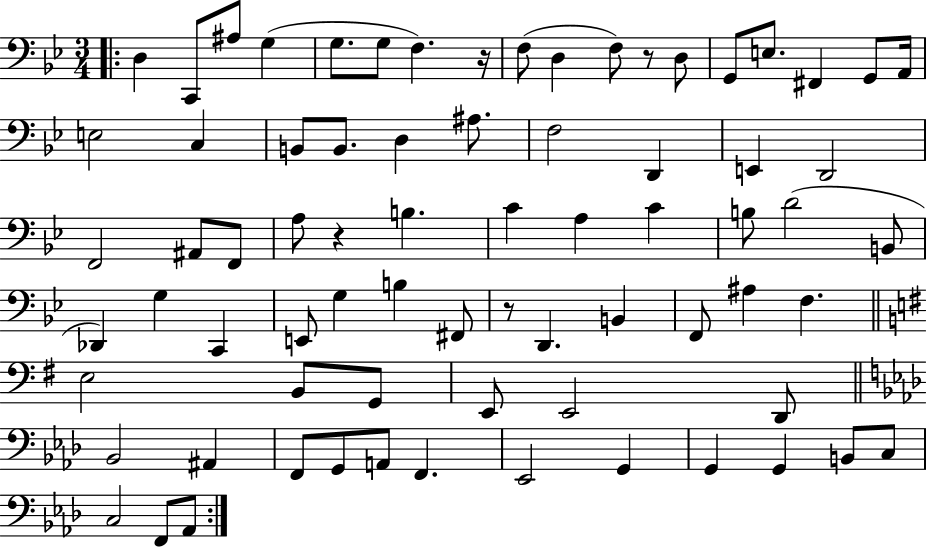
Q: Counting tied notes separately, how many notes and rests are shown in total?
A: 74